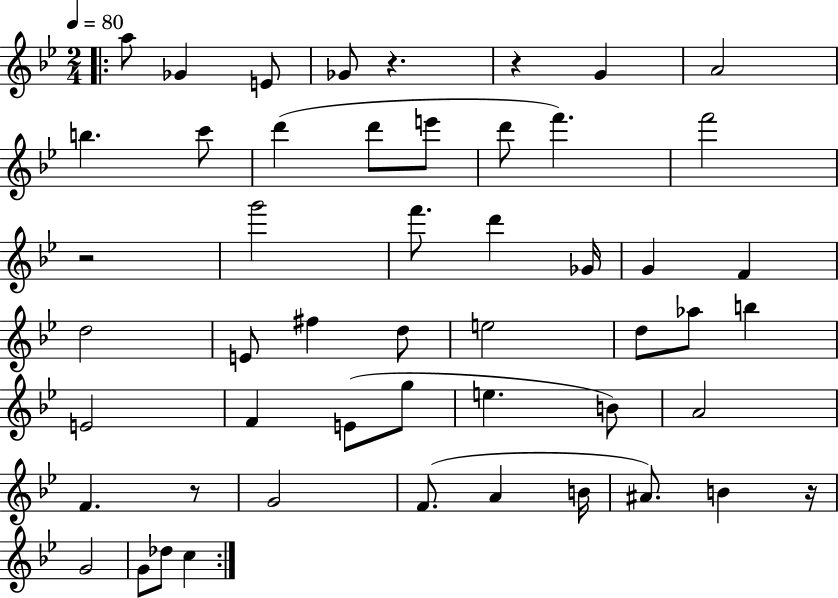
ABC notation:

X:1
T:
M:2/4
L:1/8
Q:1/4=80
K:Bb
|: a _G2 =E | _G z3 | z2 G2 | A4 |
=b3 c' | (d'2 d' =e' | d' f'3) | f'4 |
z4 | g'4 | f'3/2 d'2 _G/2 | G2 F2 |
d4 | =E ^f2 d | =e4 | d _a =b2 |
=E4 | F2 (=E g | =e3 =B) | A4 |
F3 z | G4 | (F3/2 A2 =B/2 | ^A3/2) =B2 z/2 |
G4 | G _d c2 :|